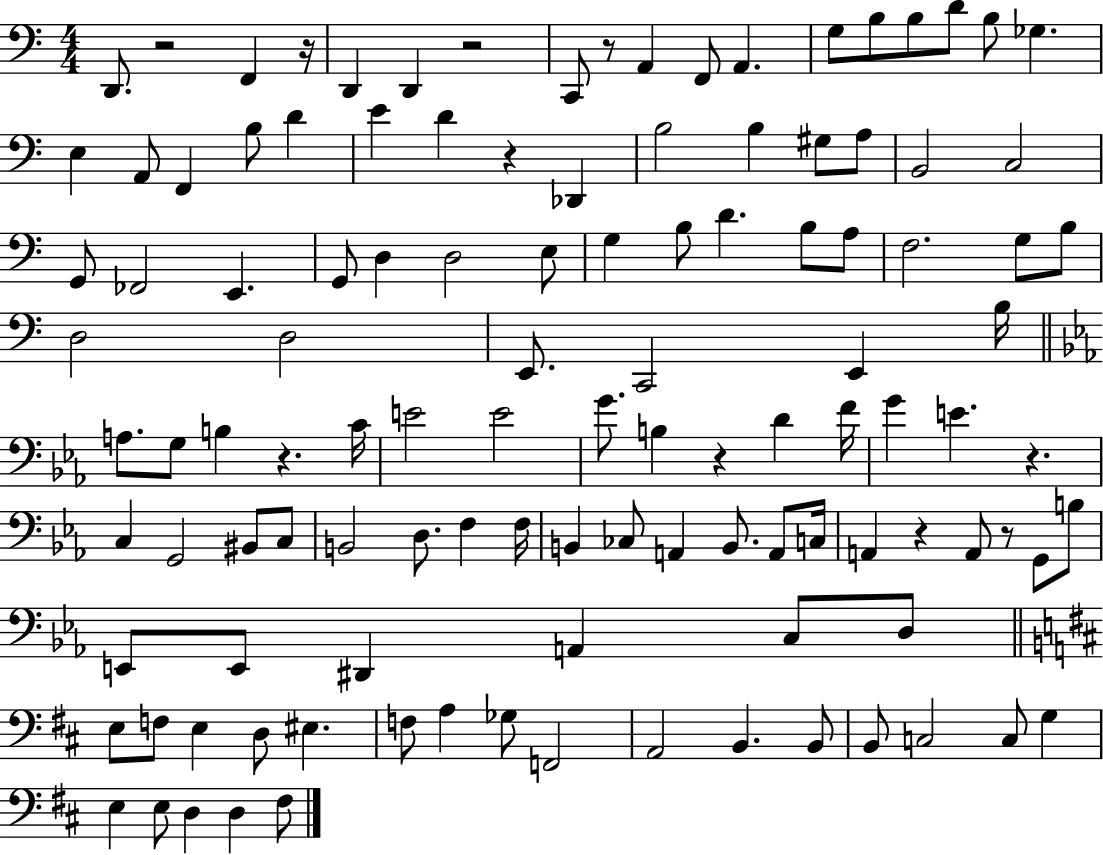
D2/e. R/h F2/q R/s D2/q D2/q R/h C2/e R/e A2/q F2/e A2/q. G3/e B3/e B3/e D4/e B3/e Gb3/q. E3/q A2/e F2/q B3/e D4/q E4/q D4/q R/q Db2/q B3/h B3/q G#3/e A3/e B2/h C3/h G2/e Fb2/h E2/q. G2/e D3/q D3/h E3/e G3/q B3/e D4/q. B3/e A3/e F3/h. G3/e B3/e D3/h D3/h E2/e. C2/h E2/q B3/s A3/e. G3/e B3/q R/q. C4/s E4/h E4/h G4/e. B3/q R/q D4/q F4/s G4/q E4/q. R/q. C3/q G2/h B#2/e C3/e B2/h D3/e. F3/q F3/s B2/q Cb3/e A2/q B2/e. A2/e C3/s A2/q R/q A2/e R/e G2/e B3/e E2/e E2/e D#2/q A2/q C3/e D3/e E3/e F3/e E3/q D3/e E#3/q. F3/e A3/q Gb3/e F2/h A2/h B2/q. B2/e B2/e C3/h C3/e G3/q E3/q E3/e D3/q D3/q F#3/e